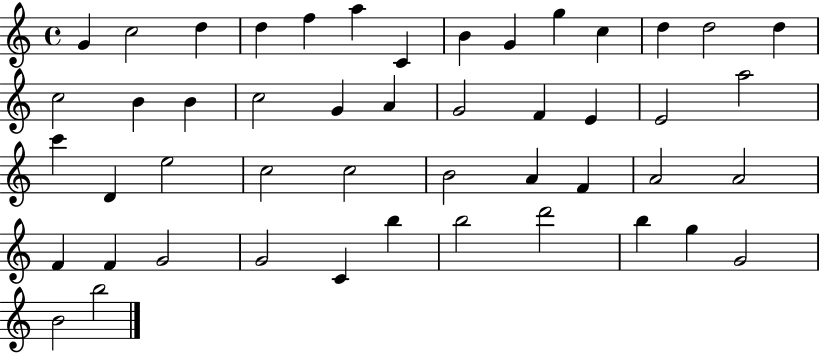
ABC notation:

X:1
T:
M:C
L:1/8
K:C
G2 c4 d2 | d2 f2 a2 C2 | B2 G2 g2 c2 | d2 d4 d2 |
c4 B2 B2 | c4 G2 A2 | G4 F2 E2 | E4 a4 |
c'2 D2 e4 | c4 c4 | B4 A2 F2 | A4 A4 |
F2 F2 G4 | G4 C2 b2 | b4 d'4 | b2 g2 G4 |
B4 b4 |]